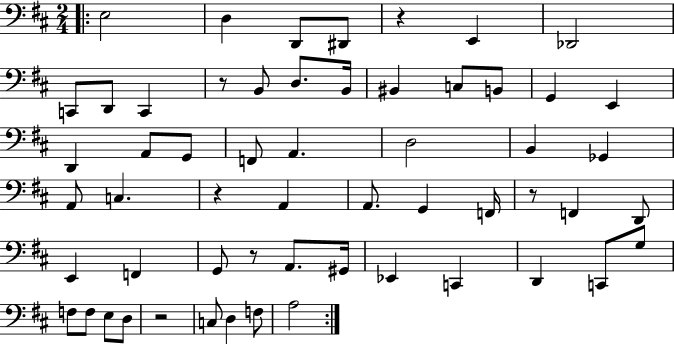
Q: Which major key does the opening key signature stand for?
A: D major